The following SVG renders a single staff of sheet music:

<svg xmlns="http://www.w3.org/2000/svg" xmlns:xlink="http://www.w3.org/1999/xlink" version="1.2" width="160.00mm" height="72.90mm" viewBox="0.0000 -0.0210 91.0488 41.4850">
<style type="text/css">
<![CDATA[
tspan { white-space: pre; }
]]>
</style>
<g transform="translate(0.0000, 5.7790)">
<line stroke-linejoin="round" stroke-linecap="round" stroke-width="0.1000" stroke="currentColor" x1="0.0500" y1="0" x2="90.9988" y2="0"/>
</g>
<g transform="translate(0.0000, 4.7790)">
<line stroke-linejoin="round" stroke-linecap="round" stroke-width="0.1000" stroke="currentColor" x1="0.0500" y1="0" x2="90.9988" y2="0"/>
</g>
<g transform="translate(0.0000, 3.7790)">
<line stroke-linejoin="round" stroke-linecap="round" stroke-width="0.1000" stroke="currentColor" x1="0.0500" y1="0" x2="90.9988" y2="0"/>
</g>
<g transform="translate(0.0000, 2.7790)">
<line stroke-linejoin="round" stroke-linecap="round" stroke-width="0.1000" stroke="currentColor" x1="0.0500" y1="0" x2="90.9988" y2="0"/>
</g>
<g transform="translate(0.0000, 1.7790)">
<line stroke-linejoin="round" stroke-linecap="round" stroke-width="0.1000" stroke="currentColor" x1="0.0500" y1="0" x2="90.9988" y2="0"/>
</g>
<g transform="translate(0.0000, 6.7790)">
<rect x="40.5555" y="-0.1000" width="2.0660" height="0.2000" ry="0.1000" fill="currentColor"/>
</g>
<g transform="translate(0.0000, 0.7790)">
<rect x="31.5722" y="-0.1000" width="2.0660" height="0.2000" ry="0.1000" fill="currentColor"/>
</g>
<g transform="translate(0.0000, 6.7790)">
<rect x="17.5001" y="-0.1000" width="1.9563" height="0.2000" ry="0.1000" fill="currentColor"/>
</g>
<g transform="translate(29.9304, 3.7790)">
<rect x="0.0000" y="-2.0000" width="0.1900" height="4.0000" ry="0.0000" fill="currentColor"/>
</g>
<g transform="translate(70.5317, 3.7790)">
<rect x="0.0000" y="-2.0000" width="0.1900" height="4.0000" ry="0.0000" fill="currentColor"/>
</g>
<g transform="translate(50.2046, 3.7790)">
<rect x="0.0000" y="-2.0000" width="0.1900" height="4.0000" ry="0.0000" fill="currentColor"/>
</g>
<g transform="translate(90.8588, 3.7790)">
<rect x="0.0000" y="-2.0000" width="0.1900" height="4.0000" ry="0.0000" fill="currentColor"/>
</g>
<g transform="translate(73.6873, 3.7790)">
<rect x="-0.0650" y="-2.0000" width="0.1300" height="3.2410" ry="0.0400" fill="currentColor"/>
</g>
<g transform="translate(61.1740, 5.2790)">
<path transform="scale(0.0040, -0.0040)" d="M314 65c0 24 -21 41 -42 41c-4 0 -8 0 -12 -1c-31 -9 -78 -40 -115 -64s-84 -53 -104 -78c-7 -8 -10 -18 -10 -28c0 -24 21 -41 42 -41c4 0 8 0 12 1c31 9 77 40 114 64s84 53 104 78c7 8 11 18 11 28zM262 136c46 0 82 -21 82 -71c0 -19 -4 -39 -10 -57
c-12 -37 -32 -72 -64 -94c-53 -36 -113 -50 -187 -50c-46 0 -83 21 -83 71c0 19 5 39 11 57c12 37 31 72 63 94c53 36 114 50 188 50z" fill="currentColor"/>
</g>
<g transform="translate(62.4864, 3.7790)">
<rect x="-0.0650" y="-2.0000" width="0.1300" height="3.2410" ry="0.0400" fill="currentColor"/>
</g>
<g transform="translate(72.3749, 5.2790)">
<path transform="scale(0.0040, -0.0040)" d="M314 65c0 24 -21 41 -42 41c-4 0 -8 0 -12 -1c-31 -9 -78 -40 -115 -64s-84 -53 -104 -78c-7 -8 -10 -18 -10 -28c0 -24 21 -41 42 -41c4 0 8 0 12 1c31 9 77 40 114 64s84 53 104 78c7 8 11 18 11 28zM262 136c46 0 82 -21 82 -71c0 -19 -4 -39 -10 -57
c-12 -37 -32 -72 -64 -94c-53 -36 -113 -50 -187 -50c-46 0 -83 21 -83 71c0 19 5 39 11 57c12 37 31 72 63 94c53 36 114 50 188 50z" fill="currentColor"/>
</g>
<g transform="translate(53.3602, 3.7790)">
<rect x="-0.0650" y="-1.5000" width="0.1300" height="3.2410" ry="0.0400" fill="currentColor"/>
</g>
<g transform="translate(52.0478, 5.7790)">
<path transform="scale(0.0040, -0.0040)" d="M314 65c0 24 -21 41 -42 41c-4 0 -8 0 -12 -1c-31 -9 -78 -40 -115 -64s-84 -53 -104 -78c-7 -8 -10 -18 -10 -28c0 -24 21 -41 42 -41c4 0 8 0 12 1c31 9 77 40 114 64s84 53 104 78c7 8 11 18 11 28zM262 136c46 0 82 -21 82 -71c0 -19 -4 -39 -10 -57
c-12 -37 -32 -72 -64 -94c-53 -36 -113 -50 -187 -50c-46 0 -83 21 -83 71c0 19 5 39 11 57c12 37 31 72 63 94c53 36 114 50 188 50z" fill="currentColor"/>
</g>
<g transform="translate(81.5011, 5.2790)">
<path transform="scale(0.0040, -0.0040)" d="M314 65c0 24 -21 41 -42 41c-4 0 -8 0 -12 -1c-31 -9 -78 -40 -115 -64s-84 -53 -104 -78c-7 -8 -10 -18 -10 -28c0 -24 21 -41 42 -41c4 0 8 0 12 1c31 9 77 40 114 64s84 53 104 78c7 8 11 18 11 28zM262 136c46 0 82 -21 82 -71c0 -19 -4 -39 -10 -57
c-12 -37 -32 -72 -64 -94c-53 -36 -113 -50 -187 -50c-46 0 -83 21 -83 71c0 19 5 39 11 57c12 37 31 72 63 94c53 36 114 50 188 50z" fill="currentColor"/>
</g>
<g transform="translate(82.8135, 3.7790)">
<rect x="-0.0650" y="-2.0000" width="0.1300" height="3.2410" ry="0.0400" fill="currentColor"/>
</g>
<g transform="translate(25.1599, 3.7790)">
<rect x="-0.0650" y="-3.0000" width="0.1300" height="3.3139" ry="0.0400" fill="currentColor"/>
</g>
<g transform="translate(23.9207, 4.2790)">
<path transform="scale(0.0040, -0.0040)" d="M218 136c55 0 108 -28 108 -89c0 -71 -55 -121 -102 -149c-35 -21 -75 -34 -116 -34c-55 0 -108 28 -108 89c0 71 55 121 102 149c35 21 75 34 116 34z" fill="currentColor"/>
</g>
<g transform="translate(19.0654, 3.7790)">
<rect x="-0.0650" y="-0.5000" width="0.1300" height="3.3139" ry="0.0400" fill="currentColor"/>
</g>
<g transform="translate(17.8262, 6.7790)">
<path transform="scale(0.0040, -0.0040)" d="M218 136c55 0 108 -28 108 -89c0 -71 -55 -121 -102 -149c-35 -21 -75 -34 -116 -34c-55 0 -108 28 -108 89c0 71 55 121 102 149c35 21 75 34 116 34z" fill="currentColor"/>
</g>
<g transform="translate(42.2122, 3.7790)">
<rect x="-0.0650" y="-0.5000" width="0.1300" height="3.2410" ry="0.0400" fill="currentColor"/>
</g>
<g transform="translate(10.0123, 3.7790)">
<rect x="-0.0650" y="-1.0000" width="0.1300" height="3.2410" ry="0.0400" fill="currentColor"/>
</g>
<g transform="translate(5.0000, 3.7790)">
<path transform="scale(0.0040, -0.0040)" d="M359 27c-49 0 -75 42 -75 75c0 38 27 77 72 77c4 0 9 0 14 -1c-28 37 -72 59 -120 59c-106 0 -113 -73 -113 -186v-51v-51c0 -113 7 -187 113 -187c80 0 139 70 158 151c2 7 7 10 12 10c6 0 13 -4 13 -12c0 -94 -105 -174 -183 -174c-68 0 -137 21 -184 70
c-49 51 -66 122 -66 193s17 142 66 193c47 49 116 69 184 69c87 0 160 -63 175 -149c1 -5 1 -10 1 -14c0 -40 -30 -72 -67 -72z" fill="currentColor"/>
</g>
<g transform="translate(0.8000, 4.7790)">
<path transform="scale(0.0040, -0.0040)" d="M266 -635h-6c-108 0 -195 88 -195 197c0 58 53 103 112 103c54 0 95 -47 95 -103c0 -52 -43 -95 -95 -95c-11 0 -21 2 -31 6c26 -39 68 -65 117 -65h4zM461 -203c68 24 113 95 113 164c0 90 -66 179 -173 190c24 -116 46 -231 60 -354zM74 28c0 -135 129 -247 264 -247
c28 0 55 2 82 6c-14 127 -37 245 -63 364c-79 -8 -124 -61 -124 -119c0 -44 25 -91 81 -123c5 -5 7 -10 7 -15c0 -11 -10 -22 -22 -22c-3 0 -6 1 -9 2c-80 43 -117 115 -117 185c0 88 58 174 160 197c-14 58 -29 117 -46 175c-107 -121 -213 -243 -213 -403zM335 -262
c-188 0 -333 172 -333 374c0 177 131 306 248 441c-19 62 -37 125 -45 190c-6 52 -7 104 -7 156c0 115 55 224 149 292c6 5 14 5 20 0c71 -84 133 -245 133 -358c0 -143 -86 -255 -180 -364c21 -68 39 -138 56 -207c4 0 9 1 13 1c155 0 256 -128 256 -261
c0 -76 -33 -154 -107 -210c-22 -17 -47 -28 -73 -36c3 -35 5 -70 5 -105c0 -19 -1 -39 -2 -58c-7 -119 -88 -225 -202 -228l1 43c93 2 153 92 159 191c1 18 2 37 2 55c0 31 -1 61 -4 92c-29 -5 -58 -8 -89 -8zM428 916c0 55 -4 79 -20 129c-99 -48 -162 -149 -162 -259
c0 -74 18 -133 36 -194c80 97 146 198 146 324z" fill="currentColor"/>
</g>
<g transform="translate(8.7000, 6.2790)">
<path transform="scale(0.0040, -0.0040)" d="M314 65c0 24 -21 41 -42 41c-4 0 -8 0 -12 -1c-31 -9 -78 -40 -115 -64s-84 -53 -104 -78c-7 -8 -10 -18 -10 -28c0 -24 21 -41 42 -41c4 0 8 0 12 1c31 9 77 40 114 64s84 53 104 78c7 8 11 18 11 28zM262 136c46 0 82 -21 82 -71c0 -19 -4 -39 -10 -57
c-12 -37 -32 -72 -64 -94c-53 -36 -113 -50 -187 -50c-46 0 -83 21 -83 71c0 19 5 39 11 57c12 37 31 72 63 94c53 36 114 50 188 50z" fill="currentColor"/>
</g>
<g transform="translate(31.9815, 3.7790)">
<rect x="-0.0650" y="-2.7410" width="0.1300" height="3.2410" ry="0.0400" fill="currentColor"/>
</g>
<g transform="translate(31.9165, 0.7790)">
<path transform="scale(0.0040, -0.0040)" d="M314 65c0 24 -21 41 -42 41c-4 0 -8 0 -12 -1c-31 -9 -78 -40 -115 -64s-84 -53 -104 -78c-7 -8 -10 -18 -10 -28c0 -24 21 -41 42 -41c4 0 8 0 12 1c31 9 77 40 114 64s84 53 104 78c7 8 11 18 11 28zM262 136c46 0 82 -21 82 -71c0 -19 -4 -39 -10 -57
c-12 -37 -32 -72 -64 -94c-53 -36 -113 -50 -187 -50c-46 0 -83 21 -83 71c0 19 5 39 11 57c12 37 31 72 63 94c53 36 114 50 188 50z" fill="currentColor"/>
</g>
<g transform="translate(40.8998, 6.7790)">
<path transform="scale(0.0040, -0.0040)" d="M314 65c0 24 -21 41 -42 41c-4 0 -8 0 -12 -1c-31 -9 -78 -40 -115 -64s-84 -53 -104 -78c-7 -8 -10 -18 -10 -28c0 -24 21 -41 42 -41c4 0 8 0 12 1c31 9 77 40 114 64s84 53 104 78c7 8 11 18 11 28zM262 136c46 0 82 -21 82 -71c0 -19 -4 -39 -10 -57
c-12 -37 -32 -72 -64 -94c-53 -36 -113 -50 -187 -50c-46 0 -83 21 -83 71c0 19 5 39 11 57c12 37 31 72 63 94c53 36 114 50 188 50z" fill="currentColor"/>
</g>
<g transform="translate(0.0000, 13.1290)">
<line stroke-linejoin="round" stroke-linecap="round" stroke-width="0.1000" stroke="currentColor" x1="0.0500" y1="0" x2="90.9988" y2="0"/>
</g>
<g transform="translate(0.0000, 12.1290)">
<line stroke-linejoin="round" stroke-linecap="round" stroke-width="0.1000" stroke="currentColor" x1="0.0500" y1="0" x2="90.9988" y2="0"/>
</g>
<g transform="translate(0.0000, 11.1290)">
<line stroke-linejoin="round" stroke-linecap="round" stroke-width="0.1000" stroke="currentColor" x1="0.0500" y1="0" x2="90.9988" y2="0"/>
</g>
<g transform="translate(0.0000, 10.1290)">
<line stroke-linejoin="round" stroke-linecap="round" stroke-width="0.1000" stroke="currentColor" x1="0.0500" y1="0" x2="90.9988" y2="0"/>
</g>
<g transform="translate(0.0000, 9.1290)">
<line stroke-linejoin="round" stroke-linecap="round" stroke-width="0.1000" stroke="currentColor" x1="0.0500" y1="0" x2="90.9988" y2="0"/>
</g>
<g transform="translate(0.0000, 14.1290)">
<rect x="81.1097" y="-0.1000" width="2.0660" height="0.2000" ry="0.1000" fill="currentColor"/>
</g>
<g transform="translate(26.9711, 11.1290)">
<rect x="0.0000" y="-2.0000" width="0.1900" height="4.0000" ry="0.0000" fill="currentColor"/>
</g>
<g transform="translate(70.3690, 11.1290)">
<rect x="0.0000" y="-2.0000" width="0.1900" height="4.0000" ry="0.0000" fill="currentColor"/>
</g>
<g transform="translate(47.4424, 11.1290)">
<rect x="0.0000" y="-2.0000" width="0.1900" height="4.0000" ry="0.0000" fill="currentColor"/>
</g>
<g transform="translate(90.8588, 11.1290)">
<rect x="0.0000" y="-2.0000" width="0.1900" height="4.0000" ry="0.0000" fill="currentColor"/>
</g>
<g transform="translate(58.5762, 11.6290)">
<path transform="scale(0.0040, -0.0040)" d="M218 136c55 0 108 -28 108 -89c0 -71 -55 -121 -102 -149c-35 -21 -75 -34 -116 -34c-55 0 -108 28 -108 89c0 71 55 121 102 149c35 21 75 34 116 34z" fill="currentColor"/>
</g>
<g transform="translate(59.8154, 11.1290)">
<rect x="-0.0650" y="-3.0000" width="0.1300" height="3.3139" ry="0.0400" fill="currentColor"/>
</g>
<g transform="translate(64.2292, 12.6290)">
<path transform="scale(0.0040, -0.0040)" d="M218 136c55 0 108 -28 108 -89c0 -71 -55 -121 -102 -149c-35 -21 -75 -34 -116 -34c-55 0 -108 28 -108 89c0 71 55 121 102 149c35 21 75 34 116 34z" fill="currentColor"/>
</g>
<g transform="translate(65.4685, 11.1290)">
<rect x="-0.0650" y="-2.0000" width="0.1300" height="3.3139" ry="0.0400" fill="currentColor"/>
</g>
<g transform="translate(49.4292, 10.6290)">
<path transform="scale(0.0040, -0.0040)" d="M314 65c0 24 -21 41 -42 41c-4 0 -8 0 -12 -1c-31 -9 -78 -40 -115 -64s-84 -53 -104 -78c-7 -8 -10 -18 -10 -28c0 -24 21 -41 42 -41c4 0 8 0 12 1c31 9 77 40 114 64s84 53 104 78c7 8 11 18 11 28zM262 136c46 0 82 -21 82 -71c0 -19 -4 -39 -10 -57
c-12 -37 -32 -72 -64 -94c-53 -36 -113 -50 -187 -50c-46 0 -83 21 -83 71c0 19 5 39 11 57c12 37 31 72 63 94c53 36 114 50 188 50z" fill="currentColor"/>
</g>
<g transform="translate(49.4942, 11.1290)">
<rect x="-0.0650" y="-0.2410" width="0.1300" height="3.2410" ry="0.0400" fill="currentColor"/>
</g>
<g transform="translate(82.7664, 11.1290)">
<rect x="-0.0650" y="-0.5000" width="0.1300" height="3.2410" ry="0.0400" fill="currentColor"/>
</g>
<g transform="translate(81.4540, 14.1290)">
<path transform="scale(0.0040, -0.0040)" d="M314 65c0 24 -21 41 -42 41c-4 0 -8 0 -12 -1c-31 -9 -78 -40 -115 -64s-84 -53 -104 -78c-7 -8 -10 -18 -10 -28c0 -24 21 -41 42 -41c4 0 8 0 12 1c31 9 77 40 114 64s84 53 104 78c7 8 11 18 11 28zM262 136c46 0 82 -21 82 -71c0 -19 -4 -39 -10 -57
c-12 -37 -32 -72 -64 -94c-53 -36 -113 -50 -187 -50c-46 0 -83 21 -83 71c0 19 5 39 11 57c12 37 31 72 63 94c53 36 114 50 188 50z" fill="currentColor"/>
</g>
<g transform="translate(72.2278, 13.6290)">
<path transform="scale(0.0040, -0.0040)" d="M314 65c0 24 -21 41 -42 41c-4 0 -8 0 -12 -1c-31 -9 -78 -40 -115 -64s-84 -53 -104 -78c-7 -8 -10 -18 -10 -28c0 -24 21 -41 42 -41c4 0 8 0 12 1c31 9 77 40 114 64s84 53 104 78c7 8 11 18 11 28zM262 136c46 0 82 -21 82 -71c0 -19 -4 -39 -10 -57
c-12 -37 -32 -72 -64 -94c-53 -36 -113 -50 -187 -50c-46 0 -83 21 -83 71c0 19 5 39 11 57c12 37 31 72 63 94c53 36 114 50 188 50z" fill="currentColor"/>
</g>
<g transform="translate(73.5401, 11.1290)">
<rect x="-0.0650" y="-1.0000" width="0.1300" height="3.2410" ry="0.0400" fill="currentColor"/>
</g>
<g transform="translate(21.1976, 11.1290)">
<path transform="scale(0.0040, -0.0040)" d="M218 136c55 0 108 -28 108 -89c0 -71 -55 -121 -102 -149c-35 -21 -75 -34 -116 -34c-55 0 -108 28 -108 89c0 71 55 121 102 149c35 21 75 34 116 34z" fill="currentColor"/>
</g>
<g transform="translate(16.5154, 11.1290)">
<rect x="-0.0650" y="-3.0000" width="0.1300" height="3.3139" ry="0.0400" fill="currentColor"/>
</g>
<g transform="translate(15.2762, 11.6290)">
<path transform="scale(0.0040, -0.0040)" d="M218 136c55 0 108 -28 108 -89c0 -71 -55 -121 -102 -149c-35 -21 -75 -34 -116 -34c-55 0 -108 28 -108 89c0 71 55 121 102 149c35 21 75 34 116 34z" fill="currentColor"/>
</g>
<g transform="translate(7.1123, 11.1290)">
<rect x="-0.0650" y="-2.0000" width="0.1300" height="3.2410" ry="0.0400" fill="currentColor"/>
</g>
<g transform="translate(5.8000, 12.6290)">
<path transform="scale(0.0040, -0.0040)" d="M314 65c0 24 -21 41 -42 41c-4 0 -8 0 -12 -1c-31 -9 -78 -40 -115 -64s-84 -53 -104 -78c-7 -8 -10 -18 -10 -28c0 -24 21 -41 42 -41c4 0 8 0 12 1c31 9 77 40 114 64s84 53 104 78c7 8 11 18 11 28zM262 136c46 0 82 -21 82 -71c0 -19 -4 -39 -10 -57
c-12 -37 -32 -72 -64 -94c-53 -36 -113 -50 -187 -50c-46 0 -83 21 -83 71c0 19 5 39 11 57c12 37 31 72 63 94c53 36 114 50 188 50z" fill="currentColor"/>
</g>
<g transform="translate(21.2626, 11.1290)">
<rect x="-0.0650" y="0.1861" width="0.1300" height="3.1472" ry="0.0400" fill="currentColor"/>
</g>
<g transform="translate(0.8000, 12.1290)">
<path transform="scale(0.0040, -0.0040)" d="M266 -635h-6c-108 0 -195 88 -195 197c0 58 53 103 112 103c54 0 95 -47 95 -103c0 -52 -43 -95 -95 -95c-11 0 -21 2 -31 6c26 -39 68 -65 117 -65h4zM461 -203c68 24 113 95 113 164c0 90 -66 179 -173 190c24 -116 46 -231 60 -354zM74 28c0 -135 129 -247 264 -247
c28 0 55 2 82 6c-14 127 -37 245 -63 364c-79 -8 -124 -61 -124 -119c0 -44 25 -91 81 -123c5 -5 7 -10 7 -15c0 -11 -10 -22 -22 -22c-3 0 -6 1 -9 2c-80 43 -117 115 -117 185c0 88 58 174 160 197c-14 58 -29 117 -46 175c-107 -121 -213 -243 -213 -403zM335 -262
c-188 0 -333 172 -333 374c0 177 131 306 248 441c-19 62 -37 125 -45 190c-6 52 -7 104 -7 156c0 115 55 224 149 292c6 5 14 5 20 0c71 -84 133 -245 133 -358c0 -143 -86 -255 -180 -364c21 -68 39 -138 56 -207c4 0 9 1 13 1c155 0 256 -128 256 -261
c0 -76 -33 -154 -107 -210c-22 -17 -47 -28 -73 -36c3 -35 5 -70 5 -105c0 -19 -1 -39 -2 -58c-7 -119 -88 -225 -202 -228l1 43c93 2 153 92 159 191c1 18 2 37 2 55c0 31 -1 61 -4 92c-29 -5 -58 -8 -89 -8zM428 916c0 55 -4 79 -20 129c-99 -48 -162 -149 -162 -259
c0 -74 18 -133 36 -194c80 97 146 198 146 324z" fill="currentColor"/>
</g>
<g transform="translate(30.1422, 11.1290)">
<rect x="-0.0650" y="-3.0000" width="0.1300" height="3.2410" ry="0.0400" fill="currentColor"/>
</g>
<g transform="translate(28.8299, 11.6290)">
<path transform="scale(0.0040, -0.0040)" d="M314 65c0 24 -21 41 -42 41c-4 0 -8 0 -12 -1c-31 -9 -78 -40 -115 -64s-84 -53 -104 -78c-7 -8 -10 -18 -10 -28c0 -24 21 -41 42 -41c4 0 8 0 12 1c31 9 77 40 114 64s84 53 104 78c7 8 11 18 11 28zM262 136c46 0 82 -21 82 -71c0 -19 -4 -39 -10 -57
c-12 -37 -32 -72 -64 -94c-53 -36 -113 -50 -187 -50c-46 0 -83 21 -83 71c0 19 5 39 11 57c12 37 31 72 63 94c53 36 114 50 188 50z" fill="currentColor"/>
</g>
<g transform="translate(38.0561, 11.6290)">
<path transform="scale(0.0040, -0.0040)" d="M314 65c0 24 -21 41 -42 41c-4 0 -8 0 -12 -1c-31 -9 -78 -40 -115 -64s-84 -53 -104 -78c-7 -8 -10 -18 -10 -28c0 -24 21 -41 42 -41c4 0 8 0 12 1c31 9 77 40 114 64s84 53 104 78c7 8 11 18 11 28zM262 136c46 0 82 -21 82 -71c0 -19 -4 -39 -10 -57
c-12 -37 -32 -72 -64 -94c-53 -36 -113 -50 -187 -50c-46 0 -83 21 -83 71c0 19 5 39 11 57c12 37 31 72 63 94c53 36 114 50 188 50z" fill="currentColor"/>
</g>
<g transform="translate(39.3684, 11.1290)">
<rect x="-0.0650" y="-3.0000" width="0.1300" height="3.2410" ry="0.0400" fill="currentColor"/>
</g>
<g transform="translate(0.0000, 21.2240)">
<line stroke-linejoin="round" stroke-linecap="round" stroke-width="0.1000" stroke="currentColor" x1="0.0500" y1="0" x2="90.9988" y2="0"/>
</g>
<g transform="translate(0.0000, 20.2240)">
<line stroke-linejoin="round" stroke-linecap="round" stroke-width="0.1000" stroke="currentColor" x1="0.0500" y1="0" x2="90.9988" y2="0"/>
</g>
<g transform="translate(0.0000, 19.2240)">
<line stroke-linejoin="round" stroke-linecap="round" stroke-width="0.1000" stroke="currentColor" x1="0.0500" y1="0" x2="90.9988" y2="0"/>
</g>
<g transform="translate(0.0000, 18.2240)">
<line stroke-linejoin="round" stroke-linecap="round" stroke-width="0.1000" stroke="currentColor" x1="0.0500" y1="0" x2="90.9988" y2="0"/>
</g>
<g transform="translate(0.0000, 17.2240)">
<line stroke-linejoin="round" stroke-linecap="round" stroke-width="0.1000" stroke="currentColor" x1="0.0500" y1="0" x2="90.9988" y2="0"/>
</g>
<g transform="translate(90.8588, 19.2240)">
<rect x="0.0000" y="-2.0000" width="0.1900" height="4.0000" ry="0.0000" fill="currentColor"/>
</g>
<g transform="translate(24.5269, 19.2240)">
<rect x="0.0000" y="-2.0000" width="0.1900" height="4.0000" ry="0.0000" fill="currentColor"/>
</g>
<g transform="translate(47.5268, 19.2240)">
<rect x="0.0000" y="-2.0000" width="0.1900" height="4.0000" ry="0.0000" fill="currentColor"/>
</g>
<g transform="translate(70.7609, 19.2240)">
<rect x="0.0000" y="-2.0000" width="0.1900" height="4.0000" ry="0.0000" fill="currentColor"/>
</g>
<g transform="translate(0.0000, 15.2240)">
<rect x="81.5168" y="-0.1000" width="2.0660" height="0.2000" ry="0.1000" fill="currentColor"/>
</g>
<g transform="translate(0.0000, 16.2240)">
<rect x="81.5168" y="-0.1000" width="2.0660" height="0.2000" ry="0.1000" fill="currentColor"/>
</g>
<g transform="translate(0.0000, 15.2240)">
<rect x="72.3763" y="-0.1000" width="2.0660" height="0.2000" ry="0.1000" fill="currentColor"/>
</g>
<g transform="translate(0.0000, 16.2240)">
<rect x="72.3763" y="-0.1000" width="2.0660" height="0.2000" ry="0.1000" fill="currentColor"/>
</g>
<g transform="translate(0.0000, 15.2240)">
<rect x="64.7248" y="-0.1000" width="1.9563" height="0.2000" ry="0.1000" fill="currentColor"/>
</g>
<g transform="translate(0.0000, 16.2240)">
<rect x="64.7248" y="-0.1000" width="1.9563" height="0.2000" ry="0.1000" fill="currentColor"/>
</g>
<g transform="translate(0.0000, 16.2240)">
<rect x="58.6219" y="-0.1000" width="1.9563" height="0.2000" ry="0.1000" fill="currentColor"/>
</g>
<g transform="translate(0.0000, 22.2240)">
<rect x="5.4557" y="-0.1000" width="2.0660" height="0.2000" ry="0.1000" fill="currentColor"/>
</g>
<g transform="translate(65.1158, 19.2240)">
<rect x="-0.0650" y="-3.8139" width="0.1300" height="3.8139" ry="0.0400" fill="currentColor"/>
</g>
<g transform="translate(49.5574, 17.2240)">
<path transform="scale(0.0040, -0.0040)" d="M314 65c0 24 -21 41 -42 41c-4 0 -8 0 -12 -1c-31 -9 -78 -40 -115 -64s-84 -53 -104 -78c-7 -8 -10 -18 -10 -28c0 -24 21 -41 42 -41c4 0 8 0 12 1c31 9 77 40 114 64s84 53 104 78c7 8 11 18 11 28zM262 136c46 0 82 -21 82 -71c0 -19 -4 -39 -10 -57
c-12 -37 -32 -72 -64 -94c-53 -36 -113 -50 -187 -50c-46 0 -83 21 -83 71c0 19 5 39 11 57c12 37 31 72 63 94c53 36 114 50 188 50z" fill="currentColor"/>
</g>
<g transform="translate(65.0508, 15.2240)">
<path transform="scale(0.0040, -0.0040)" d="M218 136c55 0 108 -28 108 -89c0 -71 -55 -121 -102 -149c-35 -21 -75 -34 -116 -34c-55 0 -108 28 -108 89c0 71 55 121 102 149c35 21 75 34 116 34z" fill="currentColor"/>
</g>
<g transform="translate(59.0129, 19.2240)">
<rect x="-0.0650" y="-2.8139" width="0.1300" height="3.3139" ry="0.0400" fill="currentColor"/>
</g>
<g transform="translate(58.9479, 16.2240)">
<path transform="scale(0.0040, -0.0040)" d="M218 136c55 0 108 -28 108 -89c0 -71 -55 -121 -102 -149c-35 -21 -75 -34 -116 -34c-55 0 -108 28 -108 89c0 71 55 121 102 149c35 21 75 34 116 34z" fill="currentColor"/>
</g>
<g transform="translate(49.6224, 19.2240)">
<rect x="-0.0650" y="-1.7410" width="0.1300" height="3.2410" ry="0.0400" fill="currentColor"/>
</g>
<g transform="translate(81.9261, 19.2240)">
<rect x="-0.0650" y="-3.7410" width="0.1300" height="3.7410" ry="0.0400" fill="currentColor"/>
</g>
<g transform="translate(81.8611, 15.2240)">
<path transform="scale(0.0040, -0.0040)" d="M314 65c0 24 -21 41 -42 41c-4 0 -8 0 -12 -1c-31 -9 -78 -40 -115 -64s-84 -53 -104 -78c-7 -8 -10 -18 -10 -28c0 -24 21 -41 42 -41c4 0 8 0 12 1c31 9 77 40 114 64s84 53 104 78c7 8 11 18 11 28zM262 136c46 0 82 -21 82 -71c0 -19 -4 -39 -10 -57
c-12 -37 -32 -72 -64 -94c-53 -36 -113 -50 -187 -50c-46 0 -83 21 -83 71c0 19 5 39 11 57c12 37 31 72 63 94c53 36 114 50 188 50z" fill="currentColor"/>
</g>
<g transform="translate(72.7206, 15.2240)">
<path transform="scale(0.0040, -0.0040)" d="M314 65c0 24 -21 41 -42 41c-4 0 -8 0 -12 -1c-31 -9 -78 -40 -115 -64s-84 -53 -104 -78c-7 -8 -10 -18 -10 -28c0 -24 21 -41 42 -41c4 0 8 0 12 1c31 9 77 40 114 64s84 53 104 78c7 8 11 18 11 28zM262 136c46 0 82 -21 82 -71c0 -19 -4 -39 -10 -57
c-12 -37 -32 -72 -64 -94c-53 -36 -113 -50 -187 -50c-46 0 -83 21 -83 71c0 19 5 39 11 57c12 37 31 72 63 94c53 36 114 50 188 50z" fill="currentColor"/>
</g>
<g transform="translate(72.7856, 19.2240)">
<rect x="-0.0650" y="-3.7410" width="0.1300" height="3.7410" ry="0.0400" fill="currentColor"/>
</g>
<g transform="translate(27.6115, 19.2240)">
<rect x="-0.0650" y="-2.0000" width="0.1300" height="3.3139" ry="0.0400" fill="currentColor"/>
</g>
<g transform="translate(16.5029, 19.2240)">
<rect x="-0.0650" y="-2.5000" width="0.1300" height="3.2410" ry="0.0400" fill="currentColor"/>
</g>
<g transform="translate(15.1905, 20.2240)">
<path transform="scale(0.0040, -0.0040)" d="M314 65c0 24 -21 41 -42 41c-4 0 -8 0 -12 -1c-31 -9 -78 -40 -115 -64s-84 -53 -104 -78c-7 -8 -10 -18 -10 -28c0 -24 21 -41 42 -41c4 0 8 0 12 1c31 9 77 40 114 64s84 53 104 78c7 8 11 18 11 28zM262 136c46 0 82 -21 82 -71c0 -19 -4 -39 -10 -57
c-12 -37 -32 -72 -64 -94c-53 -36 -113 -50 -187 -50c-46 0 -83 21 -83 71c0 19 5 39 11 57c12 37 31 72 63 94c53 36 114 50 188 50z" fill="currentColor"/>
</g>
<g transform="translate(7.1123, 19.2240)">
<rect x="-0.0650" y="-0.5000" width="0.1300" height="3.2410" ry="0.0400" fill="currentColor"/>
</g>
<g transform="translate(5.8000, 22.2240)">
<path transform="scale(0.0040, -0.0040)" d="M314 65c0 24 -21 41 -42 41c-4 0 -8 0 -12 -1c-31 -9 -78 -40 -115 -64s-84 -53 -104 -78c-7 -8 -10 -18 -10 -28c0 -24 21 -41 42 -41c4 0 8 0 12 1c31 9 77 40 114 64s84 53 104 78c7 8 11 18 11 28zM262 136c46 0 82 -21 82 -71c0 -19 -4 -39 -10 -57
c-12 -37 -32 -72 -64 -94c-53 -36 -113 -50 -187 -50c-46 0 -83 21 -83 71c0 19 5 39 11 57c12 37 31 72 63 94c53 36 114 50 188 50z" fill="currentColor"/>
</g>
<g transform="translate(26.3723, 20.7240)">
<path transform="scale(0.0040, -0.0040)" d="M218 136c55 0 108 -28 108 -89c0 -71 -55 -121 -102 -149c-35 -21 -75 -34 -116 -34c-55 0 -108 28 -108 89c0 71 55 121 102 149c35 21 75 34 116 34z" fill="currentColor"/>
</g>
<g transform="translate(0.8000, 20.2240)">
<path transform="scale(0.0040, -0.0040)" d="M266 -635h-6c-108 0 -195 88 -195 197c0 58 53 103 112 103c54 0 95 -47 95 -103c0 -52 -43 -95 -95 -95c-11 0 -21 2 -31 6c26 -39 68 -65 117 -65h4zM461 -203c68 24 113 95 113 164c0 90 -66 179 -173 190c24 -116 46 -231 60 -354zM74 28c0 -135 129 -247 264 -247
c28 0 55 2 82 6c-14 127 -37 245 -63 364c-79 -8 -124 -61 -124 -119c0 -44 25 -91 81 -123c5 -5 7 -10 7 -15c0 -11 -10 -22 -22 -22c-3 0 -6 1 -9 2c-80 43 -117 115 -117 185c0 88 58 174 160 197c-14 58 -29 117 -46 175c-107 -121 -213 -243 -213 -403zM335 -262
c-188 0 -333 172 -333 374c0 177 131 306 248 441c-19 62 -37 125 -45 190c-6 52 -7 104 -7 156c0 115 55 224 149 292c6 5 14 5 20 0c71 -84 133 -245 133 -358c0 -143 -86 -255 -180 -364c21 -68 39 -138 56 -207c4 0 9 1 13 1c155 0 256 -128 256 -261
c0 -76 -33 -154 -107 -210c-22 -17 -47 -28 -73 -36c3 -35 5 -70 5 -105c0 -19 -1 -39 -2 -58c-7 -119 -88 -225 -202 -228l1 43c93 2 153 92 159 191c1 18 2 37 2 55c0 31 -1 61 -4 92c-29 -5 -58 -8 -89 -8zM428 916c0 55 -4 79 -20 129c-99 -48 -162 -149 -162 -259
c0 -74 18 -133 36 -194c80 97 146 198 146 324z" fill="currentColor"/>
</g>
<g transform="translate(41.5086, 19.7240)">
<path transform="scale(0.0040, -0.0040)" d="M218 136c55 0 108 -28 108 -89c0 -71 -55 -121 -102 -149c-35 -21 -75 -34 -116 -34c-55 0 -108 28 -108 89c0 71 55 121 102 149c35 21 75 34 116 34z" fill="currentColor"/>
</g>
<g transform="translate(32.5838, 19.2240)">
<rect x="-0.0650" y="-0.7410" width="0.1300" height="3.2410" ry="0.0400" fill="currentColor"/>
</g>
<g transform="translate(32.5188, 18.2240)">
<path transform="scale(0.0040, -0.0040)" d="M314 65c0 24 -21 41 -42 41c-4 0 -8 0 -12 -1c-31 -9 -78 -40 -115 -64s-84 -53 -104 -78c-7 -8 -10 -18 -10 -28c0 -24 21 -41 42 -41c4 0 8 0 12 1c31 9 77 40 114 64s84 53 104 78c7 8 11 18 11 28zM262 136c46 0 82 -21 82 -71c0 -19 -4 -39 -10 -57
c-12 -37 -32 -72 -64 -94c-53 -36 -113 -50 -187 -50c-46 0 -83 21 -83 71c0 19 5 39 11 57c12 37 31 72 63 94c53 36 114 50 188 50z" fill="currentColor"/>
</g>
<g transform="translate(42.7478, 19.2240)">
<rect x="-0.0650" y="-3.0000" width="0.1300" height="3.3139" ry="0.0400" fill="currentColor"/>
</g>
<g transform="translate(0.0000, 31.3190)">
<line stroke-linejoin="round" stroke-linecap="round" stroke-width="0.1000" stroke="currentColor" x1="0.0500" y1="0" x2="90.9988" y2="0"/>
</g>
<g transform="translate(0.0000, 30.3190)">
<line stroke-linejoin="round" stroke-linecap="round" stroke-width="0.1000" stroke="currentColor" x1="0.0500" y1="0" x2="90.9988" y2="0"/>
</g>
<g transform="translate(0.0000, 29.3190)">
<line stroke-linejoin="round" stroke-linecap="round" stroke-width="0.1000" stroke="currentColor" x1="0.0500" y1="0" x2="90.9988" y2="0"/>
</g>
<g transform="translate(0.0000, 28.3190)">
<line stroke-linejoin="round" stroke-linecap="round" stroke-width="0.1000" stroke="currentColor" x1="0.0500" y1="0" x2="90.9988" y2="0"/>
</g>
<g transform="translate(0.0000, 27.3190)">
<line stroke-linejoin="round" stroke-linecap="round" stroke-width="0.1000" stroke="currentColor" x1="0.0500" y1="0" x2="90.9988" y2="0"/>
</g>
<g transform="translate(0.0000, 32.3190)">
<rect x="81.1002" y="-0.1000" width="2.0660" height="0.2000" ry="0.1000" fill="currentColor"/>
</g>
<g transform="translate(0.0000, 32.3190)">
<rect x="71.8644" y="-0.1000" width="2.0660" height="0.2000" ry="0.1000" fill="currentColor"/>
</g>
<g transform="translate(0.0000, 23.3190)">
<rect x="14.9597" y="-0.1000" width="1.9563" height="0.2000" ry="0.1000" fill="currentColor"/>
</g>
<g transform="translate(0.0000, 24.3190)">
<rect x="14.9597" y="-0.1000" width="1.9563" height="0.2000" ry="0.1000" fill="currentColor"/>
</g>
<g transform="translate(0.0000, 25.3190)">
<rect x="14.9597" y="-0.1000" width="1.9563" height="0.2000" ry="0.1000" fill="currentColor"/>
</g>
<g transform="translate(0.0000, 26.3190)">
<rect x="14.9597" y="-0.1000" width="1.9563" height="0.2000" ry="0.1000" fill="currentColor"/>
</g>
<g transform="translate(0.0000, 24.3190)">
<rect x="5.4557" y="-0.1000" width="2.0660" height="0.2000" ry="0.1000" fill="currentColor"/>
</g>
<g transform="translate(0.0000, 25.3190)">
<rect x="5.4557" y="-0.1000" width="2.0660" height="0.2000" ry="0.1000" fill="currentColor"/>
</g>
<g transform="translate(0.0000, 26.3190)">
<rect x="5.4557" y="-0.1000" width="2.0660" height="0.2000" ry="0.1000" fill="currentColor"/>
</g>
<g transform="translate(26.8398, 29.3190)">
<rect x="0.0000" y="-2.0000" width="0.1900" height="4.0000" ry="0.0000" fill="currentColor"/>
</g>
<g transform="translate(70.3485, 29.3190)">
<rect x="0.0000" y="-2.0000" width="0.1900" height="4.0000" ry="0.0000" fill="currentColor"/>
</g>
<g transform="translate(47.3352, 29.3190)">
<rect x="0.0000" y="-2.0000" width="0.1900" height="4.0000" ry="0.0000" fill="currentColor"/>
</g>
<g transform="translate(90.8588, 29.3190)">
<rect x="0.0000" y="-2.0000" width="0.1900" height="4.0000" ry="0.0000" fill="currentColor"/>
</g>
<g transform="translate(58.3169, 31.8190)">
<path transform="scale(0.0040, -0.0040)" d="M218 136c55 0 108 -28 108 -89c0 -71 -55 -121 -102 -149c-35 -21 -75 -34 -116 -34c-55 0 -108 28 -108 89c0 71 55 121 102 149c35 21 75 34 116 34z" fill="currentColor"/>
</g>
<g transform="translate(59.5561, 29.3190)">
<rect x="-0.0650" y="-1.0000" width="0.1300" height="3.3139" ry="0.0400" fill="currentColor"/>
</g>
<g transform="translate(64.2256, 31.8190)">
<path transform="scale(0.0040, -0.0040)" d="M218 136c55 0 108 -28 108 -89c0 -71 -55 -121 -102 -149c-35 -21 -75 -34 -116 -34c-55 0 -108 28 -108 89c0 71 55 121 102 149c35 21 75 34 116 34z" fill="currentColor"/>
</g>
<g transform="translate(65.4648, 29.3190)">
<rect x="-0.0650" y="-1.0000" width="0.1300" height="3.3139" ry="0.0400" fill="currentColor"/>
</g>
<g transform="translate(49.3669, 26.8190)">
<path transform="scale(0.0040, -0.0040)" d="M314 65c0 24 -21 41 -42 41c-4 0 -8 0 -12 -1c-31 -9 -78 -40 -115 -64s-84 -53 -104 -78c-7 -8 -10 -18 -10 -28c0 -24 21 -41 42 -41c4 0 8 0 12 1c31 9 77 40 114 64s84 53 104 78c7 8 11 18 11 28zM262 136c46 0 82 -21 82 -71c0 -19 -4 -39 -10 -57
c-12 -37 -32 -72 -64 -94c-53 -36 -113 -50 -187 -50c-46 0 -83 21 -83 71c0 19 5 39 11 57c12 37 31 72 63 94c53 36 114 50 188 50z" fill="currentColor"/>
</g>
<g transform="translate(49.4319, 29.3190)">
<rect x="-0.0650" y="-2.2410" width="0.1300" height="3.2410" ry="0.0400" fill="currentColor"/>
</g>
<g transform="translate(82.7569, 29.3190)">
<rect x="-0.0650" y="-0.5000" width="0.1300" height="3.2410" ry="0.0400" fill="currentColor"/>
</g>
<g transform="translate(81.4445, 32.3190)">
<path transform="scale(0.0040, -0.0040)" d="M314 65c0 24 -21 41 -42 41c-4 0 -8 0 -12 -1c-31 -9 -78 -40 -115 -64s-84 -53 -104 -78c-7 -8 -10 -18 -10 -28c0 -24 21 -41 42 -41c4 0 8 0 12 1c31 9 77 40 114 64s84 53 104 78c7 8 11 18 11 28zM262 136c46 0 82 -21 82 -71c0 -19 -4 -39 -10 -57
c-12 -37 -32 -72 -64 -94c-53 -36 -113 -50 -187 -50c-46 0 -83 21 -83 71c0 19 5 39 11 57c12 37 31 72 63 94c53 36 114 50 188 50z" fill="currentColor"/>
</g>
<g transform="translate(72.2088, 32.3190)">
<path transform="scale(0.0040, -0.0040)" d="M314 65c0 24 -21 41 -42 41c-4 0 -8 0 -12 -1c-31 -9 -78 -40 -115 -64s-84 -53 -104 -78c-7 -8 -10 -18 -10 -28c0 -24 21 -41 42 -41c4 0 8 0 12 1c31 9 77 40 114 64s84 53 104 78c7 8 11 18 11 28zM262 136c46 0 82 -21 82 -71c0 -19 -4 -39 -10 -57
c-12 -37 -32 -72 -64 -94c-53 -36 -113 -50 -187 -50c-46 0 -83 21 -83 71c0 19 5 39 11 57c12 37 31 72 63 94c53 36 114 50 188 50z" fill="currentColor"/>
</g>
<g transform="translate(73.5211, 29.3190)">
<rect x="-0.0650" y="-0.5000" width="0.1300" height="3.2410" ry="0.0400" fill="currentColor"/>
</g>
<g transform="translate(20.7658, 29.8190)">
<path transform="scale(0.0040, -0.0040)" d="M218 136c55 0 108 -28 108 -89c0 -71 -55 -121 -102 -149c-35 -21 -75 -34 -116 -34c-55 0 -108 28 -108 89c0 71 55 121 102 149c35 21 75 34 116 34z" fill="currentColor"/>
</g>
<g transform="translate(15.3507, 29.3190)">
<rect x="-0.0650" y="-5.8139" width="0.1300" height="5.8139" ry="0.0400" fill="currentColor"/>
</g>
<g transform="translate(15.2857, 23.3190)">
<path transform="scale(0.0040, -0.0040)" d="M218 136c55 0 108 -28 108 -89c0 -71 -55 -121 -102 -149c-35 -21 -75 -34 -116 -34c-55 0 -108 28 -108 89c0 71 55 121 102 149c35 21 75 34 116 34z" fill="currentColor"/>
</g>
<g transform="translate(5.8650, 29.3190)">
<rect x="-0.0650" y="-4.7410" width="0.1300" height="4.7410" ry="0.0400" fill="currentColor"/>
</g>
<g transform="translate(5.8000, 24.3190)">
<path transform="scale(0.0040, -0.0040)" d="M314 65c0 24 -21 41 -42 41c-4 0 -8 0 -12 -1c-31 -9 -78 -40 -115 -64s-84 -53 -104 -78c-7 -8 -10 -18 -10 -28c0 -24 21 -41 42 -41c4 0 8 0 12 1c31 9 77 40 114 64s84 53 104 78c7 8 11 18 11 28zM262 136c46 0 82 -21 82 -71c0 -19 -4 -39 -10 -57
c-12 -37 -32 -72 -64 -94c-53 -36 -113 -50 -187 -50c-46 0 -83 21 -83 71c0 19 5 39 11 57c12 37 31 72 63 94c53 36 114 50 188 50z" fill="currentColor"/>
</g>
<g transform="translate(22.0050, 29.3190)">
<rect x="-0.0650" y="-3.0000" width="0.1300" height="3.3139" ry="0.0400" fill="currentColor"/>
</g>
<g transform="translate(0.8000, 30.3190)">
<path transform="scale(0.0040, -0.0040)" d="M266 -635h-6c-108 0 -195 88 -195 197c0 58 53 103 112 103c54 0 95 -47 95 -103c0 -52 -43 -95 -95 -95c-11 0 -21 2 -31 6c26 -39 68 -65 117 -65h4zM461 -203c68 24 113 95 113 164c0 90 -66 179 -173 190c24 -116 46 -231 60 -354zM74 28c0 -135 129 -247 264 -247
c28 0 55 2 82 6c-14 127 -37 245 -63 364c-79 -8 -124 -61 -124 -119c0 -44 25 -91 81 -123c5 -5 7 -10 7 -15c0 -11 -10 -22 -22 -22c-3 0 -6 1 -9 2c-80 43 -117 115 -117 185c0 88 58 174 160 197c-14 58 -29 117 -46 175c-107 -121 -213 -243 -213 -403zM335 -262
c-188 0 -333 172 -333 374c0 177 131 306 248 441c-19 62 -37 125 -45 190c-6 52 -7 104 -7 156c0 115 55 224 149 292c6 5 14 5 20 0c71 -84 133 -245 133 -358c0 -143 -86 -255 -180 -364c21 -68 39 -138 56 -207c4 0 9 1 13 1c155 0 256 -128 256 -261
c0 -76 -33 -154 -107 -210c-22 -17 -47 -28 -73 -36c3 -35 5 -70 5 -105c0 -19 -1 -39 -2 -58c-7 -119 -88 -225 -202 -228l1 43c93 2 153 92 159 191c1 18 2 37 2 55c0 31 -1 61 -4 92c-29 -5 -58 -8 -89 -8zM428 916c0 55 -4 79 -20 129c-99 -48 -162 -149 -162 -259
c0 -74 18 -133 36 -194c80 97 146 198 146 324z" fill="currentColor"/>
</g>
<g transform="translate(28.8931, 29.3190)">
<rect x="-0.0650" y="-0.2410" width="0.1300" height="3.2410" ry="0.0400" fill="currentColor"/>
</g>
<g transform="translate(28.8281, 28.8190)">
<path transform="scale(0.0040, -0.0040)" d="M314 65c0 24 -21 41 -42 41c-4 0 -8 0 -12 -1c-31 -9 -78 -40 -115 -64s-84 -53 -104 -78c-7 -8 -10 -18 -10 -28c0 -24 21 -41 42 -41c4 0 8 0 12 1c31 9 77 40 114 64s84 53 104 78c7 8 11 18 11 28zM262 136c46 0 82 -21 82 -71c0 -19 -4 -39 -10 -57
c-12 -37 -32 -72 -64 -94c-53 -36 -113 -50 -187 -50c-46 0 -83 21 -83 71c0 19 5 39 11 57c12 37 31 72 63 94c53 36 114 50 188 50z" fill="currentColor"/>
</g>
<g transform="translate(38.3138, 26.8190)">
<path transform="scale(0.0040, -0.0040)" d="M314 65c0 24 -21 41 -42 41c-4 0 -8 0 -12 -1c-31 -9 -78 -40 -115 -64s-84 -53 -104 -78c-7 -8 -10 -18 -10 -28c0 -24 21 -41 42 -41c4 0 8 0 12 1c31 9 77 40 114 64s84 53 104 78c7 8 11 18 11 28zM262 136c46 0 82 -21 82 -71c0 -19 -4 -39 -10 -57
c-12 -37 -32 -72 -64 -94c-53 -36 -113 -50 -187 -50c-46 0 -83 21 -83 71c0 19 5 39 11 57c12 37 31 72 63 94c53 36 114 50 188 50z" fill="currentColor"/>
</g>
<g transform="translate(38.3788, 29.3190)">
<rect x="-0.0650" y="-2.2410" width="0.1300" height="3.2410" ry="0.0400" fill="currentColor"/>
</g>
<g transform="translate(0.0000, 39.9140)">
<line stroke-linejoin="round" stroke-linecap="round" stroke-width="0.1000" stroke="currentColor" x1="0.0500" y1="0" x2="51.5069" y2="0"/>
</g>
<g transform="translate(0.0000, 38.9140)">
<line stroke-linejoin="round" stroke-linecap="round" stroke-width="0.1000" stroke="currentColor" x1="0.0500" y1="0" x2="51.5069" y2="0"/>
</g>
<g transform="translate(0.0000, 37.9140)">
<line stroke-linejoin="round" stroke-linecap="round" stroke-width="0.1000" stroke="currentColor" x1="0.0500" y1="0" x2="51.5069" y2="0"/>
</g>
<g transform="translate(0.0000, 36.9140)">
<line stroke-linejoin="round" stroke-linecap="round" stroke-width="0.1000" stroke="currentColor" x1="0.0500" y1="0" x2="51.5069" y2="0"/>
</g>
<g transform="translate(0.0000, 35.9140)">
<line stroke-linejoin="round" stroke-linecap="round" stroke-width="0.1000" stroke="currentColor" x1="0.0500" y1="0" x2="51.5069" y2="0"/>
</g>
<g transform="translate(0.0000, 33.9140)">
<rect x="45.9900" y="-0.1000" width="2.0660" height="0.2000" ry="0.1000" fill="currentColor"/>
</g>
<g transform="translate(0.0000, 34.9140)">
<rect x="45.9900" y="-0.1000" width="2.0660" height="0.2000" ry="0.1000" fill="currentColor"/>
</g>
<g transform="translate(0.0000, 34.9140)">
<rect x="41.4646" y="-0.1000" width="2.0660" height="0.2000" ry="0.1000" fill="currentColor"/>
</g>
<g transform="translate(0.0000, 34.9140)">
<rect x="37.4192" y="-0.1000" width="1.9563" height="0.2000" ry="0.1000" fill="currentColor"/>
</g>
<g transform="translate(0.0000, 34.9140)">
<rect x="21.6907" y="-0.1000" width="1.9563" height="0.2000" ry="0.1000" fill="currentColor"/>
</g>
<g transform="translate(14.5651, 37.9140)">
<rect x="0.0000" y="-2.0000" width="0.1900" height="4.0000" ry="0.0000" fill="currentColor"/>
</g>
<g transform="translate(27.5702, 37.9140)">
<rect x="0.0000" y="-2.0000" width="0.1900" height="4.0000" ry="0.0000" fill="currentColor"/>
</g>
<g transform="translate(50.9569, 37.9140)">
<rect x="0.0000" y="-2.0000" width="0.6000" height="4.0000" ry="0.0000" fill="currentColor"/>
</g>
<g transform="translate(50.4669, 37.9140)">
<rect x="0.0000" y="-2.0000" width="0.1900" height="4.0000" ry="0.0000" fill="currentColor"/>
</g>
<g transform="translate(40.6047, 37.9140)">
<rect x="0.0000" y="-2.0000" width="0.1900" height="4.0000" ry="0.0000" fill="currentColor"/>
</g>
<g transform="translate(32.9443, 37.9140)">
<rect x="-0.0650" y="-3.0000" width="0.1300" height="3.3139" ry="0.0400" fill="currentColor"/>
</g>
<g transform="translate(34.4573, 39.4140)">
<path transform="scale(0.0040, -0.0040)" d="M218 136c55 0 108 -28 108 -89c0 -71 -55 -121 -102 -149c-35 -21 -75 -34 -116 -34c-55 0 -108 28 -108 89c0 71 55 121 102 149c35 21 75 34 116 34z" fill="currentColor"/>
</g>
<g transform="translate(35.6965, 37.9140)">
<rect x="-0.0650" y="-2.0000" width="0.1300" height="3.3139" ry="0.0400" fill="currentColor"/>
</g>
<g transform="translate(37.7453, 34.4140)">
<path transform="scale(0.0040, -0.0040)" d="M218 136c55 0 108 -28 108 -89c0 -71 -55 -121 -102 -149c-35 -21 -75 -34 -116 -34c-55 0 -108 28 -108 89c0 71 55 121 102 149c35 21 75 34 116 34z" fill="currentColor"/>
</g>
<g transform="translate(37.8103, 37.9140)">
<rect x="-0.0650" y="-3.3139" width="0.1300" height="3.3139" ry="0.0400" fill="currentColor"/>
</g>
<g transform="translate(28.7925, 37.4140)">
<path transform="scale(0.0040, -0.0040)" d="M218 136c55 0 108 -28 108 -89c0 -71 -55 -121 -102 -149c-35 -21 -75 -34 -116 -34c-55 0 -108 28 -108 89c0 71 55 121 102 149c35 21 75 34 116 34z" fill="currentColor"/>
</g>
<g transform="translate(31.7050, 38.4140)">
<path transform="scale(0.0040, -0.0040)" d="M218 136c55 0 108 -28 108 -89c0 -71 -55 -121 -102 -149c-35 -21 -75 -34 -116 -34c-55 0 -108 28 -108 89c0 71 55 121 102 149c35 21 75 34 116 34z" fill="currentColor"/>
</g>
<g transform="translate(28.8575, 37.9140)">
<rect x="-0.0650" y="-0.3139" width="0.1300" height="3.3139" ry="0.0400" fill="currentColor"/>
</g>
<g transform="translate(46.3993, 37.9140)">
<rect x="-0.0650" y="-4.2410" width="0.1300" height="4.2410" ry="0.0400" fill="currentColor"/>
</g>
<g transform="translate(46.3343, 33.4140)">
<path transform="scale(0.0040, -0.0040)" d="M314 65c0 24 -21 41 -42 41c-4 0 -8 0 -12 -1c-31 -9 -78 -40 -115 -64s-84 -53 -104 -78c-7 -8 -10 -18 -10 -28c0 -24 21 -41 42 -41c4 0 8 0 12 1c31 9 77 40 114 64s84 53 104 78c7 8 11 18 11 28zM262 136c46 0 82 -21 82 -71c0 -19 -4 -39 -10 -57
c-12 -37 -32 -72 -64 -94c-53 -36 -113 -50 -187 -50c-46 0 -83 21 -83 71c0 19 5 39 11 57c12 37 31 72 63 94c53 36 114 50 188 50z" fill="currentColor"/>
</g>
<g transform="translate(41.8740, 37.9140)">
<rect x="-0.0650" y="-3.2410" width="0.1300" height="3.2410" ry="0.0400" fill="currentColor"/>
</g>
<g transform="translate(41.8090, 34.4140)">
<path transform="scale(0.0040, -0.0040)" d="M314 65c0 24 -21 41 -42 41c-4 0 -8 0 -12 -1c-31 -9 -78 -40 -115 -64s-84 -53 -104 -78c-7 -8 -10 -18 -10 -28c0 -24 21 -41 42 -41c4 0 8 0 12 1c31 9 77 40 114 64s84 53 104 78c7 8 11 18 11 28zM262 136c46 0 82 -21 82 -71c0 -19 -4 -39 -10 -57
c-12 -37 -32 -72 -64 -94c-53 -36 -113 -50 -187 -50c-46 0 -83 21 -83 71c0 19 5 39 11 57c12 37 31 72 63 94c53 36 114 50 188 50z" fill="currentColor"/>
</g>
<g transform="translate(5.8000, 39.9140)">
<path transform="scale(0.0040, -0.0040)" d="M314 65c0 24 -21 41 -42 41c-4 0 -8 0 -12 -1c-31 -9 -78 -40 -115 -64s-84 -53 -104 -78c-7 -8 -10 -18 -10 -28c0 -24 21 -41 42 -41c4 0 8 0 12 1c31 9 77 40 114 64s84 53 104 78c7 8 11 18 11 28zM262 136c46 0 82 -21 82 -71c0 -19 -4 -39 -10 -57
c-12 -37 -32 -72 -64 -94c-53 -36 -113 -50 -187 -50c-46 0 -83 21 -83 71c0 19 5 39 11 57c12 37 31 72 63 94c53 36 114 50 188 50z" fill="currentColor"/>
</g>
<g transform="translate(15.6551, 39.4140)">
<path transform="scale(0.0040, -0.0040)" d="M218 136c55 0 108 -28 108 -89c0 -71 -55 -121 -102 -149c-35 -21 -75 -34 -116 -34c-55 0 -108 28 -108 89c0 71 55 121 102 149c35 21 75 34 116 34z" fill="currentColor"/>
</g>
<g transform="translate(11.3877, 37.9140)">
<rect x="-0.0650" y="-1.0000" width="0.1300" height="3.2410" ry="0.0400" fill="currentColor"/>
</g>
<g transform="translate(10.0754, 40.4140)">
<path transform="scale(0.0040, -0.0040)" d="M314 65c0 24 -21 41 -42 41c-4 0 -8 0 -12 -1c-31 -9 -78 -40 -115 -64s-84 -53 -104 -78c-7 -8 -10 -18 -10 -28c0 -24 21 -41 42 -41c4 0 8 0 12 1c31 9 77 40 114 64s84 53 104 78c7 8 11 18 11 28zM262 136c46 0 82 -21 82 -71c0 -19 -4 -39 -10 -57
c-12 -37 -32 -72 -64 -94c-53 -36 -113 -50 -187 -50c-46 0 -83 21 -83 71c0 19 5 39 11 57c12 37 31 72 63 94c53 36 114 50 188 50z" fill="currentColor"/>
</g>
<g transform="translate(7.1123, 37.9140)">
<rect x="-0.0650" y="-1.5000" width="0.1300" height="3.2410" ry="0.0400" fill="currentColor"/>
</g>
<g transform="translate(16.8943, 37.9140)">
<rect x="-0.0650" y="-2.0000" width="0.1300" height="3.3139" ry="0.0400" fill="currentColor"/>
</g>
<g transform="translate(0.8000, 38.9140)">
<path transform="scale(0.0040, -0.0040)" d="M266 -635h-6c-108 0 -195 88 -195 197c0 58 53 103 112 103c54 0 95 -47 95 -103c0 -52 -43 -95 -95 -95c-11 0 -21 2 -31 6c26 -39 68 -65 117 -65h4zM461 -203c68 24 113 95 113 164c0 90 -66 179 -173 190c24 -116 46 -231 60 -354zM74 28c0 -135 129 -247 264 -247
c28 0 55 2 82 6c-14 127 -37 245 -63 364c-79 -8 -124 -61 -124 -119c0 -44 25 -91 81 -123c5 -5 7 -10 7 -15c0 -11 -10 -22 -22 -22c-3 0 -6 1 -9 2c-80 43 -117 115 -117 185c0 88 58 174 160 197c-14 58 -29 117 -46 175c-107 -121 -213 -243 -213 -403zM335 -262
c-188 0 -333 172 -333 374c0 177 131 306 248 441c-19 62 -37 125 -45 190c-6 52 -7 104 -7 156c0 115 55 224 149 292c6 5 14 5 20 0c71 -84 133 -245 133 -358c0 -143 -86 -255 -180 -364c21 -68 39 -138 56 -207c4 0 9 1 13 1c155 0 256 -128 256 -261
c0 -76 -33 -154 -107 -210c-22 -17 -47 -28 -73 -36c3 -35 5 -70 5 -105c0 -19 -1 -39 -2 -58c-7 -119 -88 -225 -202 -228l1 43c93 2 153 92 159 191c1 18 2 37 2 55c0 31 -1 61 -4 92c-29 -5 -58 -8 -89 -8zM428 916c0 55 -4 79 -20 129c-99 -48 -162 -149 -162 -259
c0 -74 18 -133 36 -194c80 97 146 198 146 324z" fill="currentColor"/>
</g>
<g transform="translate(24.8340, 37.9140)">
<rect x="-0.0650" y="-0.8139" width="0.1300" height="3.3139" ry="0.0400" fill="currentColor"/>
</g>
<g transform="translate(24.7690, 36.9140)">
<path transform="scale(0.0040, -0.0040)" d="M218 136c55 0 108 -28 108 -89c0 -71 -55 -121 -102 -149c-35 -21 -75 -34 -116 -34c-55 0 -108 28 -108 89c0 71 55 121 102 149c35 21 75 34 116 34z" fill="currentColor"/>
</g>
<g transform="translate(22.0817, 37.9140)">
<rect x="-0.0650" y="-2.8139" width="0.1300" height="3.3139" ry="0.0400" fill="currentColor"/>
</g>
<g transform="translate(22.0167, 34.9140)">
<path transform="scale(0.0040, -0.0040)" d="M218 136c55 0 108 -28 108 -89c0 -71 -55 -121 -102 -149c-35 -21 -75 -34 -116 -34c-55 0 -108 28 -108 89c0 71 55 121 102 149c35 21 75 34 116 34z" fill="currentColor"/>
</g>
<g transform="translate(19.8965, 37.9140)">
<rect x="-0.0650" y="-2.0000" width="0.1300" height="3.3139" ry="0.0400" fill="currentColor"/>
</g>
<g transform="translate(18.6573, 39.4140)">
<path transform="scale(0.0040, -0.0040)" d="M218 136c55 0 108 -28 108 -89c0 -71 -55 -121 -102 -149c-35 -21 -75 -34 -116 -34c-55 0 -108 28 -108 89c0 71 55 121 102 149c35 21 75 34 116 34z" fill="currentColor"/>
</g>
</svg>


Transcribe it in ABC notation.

X:1
T:
M:C
L:1/8
K:C
D4 C2 A2 | a4 C4 | E4 F4 | F4 F4 |
F4 A2 B2 | A4 A4 | c4 A2 F2 | D4 C4 |
C4 G4 | F2 d4 A2 | f4 a2 c'2 | c'4 c'4 |
e'4 g'2 A2 | c4 g4 | g4 D2 D2 | C4 C4 |
E4 D4 | F2 F2 a2 d2 | c2 A2 F2 b2 | b4 d'4 |]